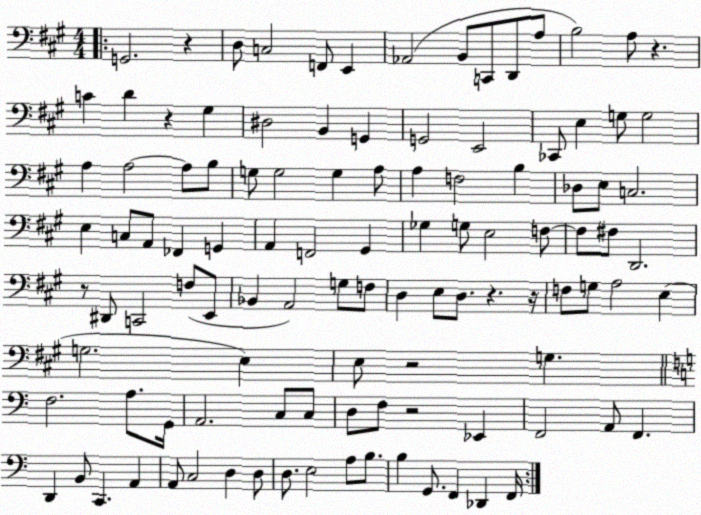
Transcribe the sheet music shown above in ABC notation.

X:1
T:
M:4/4
L:1/8
K:A clef=bass
|: =G,,6 z2 | D, =C,4 =F,, E,,2 | (_A,,4 B,, =C,, D,, =A, | B,4) A, z3 |
=C2 D2 z2 G,2 | ^D,4 B,,2 =G,,2 | =G,,4 E,,4 | _C,, E,2 =G, =G,4 |
A,2 A,4- A, B, | =G, =G,4 =G,2 A, | A,2 =F,4 B,2 | _D, E, =C,6 |
E,2 =C, A,, _F,,2 =G,,2 | A,,2 =F,,4 G,,2 | _G,2 =G, E,4 =F,- | =F, ^F, D,,6 |
z ^D,, =C,,4 (=F, E,, | _B,,2 A,,4) =G, =F, | D,2 E, D,3/2 z3 z/2 | =F, =G, A,4 (E,2 |
=G,6 E,2) | E, z4 =G,3 ||
K:Am clef=bass
F,6 A,3/2 G,,/2 | A,,6 C, C, | D, F, z4 _E,,2 | F,,4 A,, F,,3 |
D,,2 B,, C,,3 A,,2 | A,, C,4 D,2 D, | D,3/2 E,4 A, B,3/2 | B,2 G,,3/2 F,,2 _D,,2 F,,/2 :|